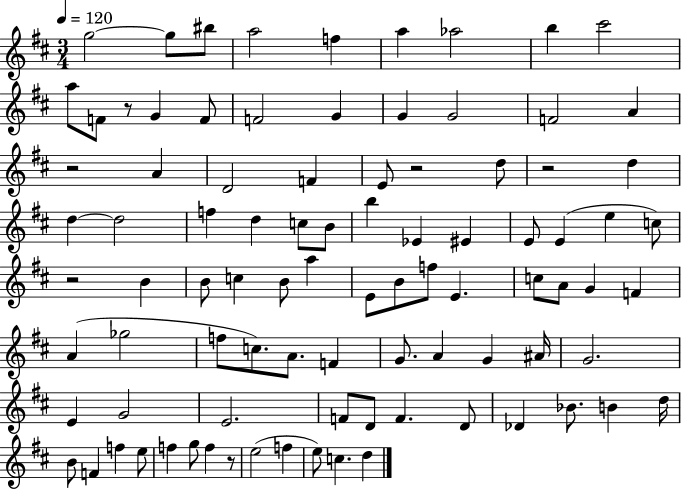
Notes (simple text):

G5/h G5/e B#5/e A5/h F5/q A5/q Ab5/h B5/q C#6/h A5/e F4/e R/e G4/q F4/e F4/h G4/q G4/q G4/h F4/h A4/q R/h A4/q D4/h F4/q E4/e R/h D5/e R/h D5/q D5/q D5/h F5/q D5/q C5/e B4/e B5/q Eb4/q E#4/q E4/e E4/q E5/q C5/e R/h B4/q B4/e C5/q B4/e A5/q E4/e B4/e F5/e E4/q. C5/e A4/e G4/q F4/q A4/q Gb5/h F5/e C5/e. A4/e. F4/q G4/e. A4/q G4/q A#4/s G4/h. E4/q G4/h E4/h. F4/e D4/e F4/q. D4/e Db4/q Bb4/e. B4/q D5/s B4/e F4/q F5/q E5/e F5/q G5/e F5/q R/e E5/h F5/q E5/e C5/q. D5/q